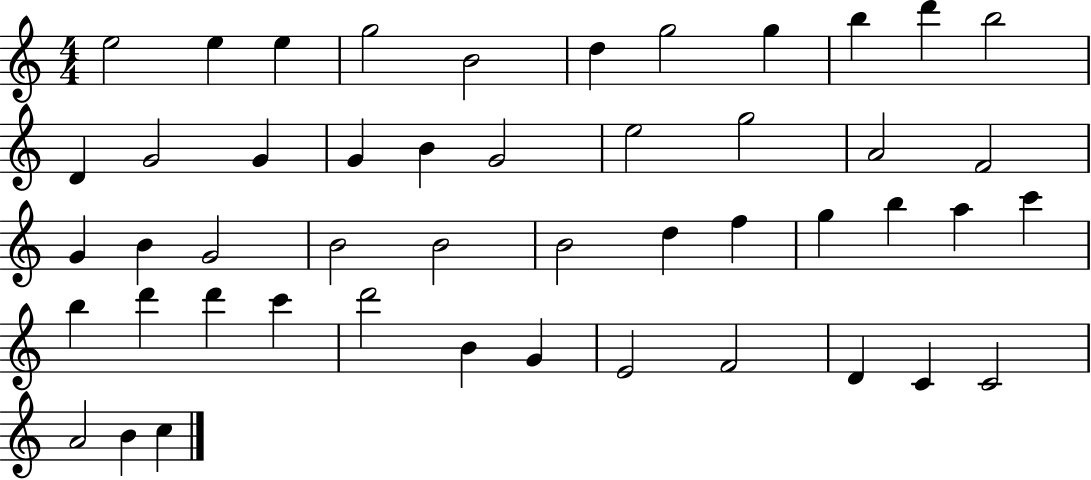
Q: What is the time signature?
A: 4/4